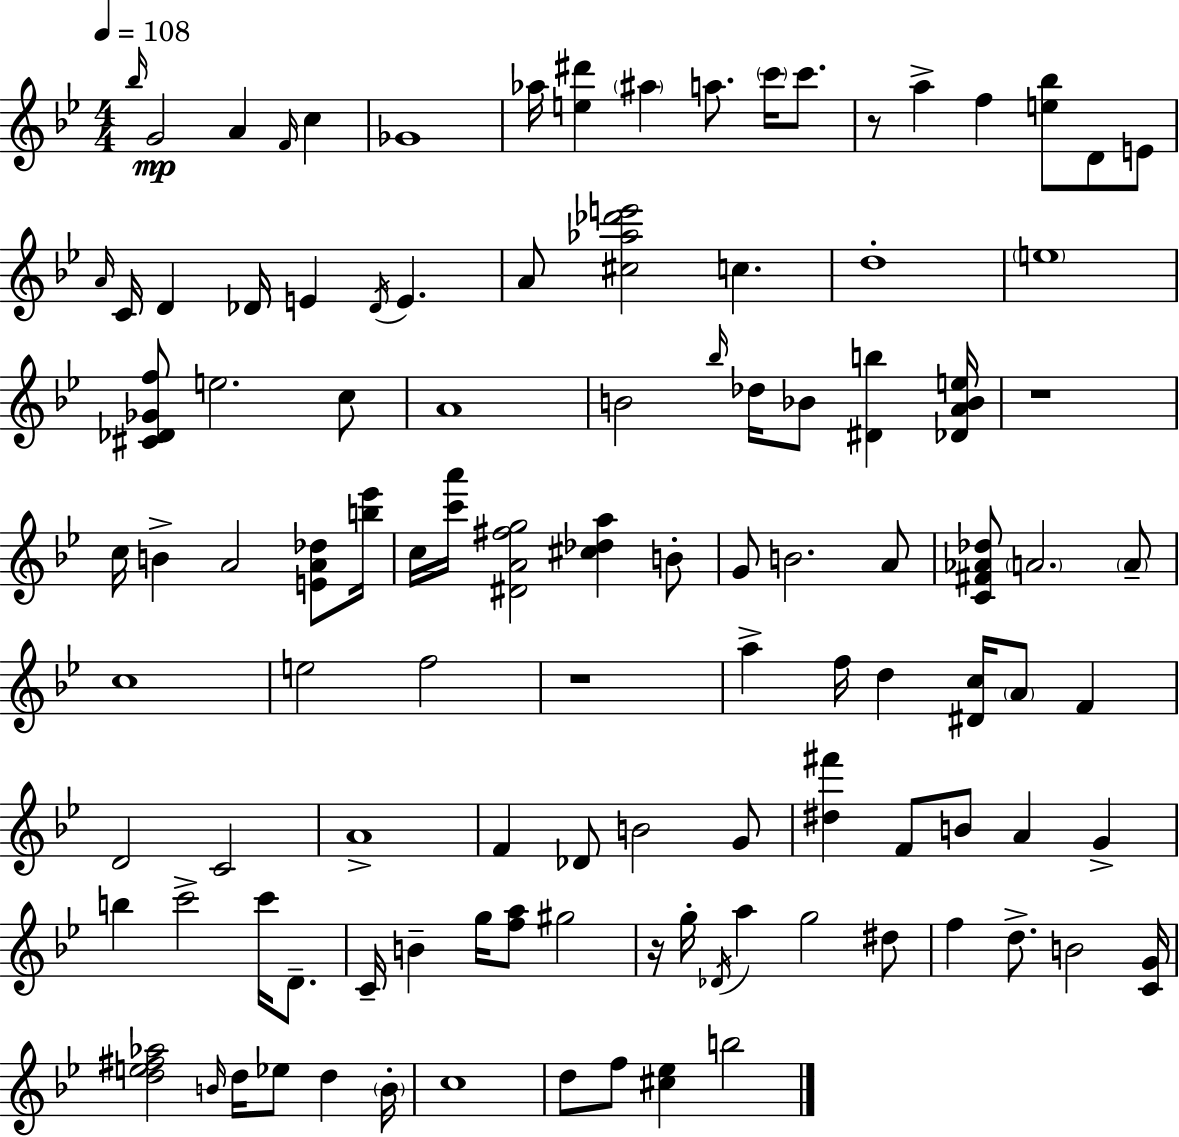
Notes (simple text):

{Bb5/s} G4/h A4/q {F4/s} C5/q Gb4/w Ab5/s [E5,D#6]/q A#5/q A5/e. C6/s C6/e. R/e A5/q F5/q [E5,Bb5]/e D4/e E4/e {A4/s} C4/s D4/q Db4/s E4/q {Db4/s} E4/q. A4/e [C#5,Ab5,Db6,E6]/h C5/q. D5/w E5/w [C#4,Db4,Gb4,F5]/e E5/h. C5/e A4/w B4/h {Bb5/s} Db5/s Bb4/e [D#4,B5]/q [Db4,A4,Bb4,E5]/s R/w C5/s B4/q A4/h [E4,A4,Db5]/e [B5,Eb6]/s C5/s [C6,A6]/s [D#4,A4,F#5,G5]/h [C#5,Db5,A5]/q B4/e G4/e B4/h. A4/e [C4,F#4,Ab4,Db5]/e A4/h. A4/e C5/w E5/h F5/h R/w A5/q F5/s D5/q [D#4,C5]/s A4/e F4/q D4/h C4/h A4/w F4/q Db4/e B4/h G4/e [D#5,F#6]/q F4/e B4/e A4/q G4/q B5/q C6/h C6/s D4/e. C4/s B4/q G5/s [F5,A5]/e G#5/h R/s G5/s {Db4/s} A5/q G5/h D#5/e F5/q D5/e. B4/h [C4,G4]/s [D5,E5,F#5,Ab5]/h {B4/s} D5/s Eb5/e D5/q B4/s C5/w D5/e F5/e [C#5,Eb5]/q B5/h